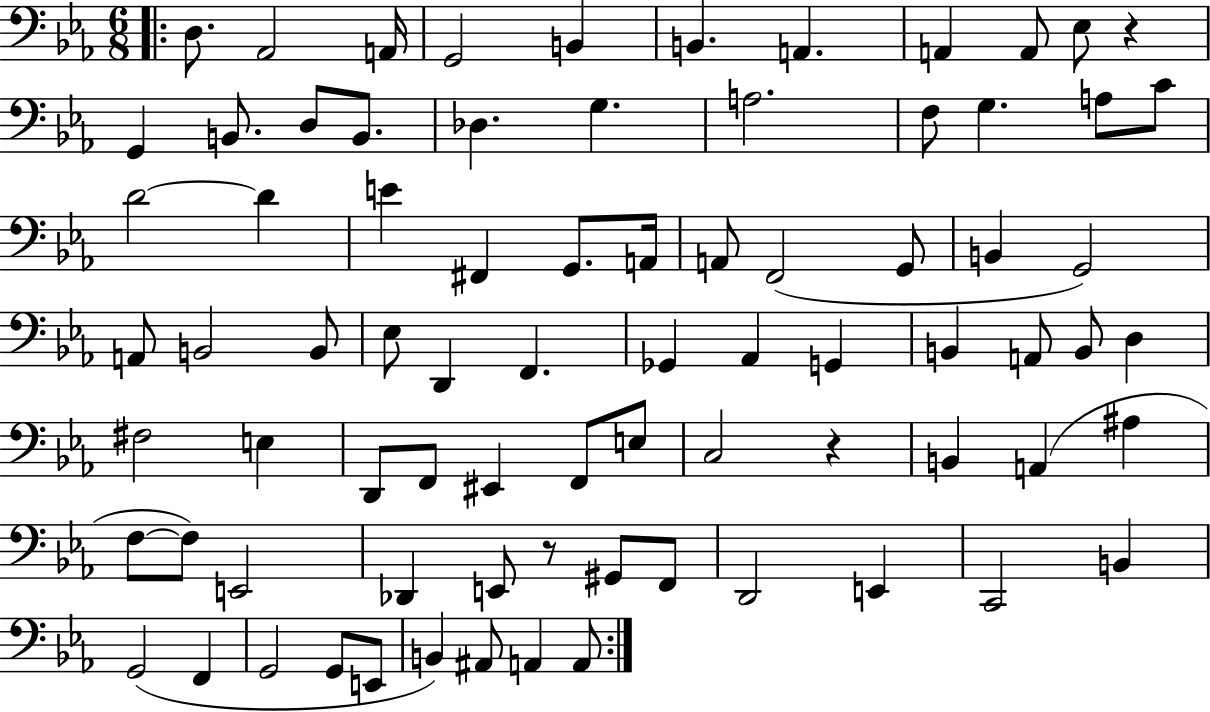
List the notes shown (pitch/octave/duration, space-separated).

D3/e. Ab2/h A2/s G2/h B2/q B2/q. A2/q. A2/q A2/e Eb3/e R/q G2/q B2/e. D3/e B2/e. Db3/q. G3/q. A3/h. F3/e G3/q. A3/e C4/e D4/h D4/q E4/q F#2/q G2/e. A2/s A2/e F2/h G2/e B2/q G2/h A2/e B2/h B2/e Eb3/e D2/q F2/q. Gb2/q Ab2/q G2/q B2/q A2/e B2/e D3/q F#3/h E3/q D2/e F2/e E#2/q F2/e E3/e C3/h R/q B2/q A2/q A#3/q F3/e F3/e E2/h Db2/q E2/e R/e G#2/e F2/e D2/h E2/q C2/h B2/q G2/h F2/q G2/h G2/e E2/e B2/q A#2/e A2/q A2/e